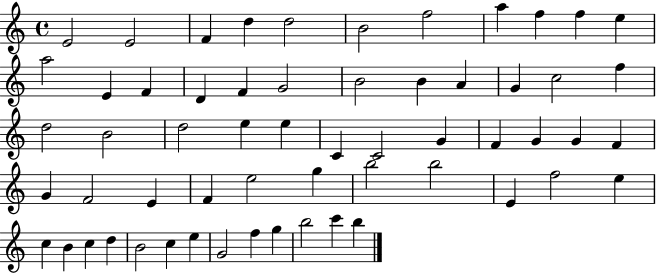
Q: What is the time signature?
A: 4/4